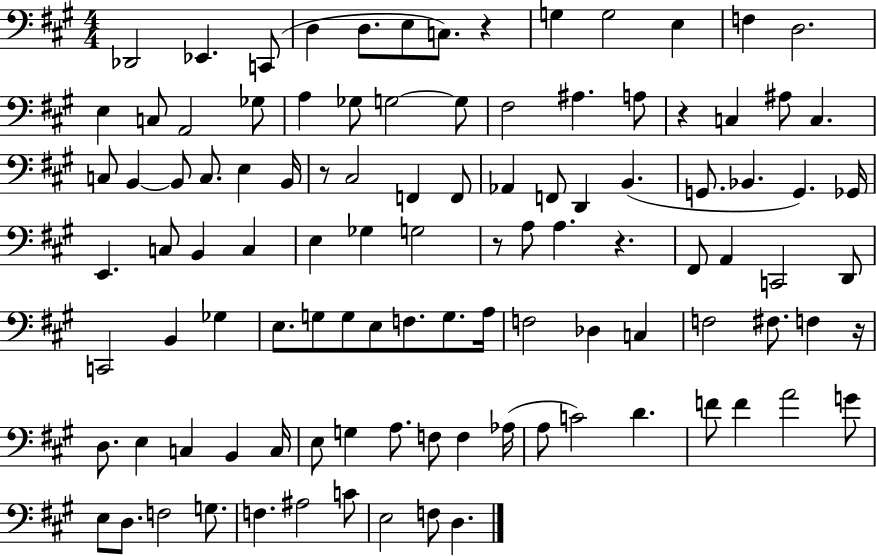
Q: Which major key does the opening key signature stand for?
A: A major